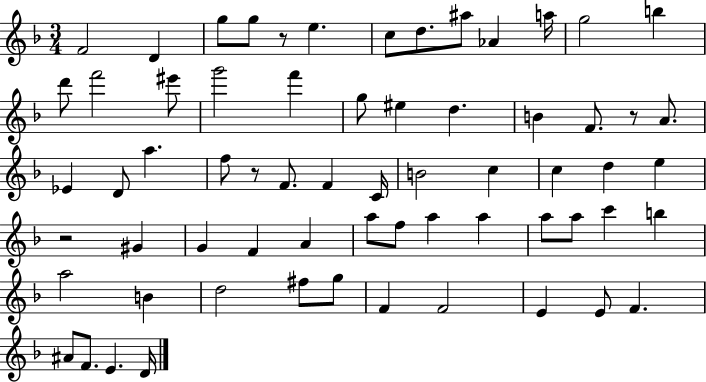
{
  \clef treble
  \numericTimeSignature
  \time 3/4
  \key f \major
  f'2 d'4 | g''8 g''8 r8 e''4. | c''8 d''8. ais''8 aes'4 a''16 | g''2 b''4 | \break d'''8 f'''2 eis'''8 | g'''2 f'''4 | g''8 eis''4 d''4. | b'4 f'8. r8 a'8. | \break ees'4 d'8 a''4. | f''8 r8 f'8. f'4 c'16 | b'2 c''4 | c''4 d''4 e''4 | \break r2 gis'4 | g'4 f'4 a'4 | a''8 f''8 a''4 a''4 | a''8 a''8 c'''4 b''4 | \break a''2 b'4 | d''2 fis''8 g''8 | f'4 f'2 | e'4 e'8 f'4. | \break ais'8 f'8. e'4. d'16 | \bar "|."
}